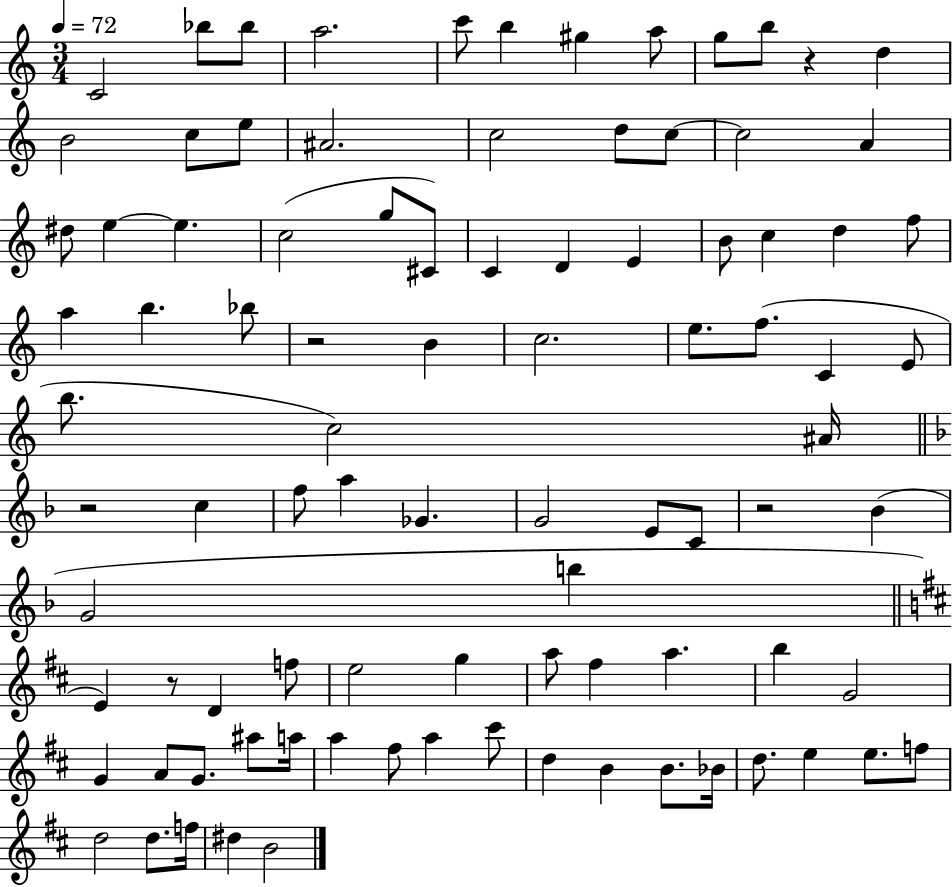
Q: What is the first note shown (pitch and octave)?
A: C4